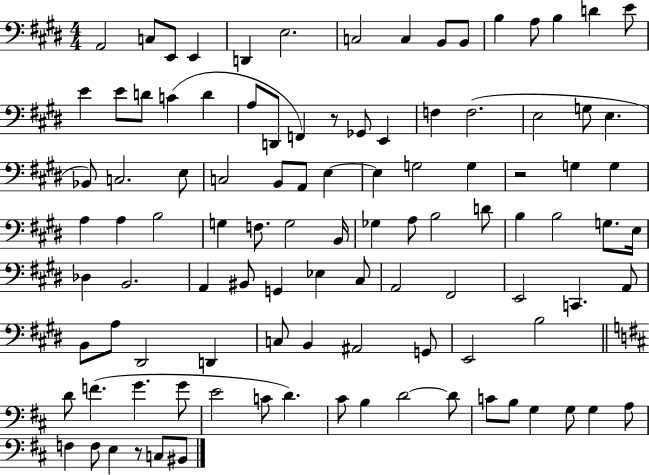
X:1
T:
M:4/4
L:1/8
K:E clef=bass
A,,4 =C, E,, E,,2 | =D,,2 E,6 | =C,4 =C,2 B,, B,, | B,2 A, B,2 =D2 E |
E2 E =D (=C2 =D2 | A, =D,, =F,,2) z _G,, E,,2 | =F,2 (=F,6 | E,4 =G, E,3 |
_B,,) =C,6 E, | =C,4 B,, A,, E,2- | E,2 =G,4 =G,2 | z4 =G,2 =G,2 |
A,2 A,2 B,4 | =G,2 =F,3/2 =G,4 B,,/2 | _G,2 A, B,4 =D | B,2 B,4 =G,3/2 E,/2 |
_D,2 B,,6 | A,,2 ^B,, =G,,2 _E,2 C, | A,,4 F,,4 | E,,4 =C,,3 A,, |
B,, A, D,,4 =D,,2 | =C, B,,2 ^A,,4 =G,, | E,,4 B,4 ||
K:D clef=bass
D (=F3 G3 G | E4 =C D3) | C B,2 D4- D | =C B, G,2 G, G,2 A, |
=F,2 =F, E,2 z =C, ^B,, |]